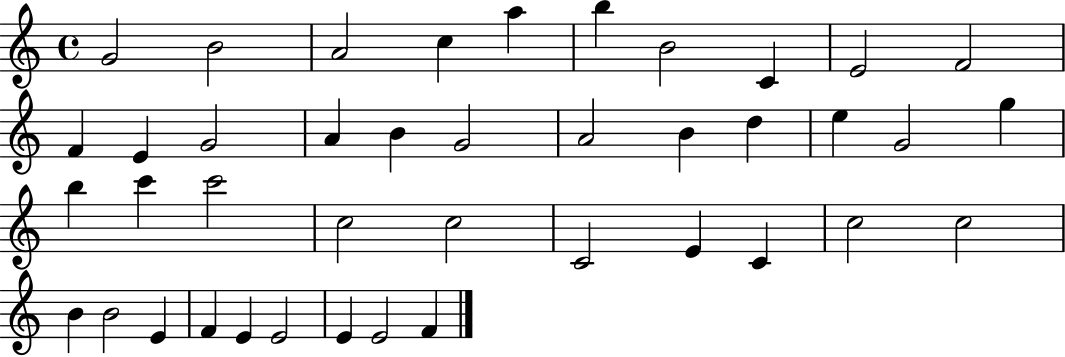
{
  \clef treble
  \time 4/4
  \defaultTimeSignature
  \key c \major
  g'2 b'2 | a'2 c''4 a''4 | b''4 b'2 c'4 | e'2 f'2 | \break f'4 e'4 g'2 | a'4 b'4 g'2 | a'2 b'4 d''4 | e''4 g'2 g''4 | \break b''4 c'''4 c'''2 | c''2 c''2 | c'2 e'4 c'4 | c''2 c''2 | \break b'4 b'2 e'4 | f'4 e'4 e'2 | e'4 e'2 f'4 | \bar "|."
}